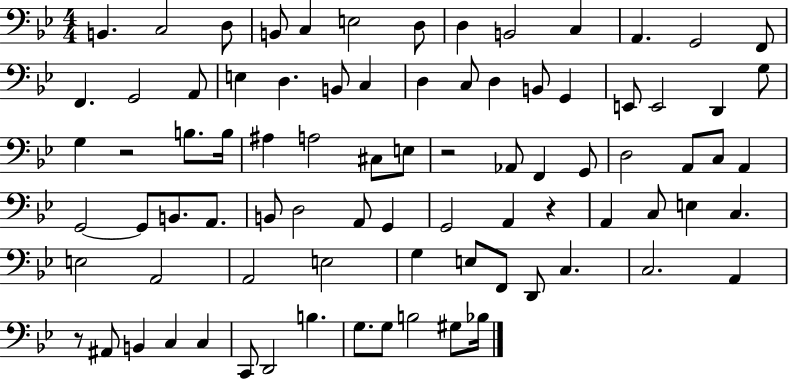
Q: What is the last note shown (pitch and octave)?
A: Bb3